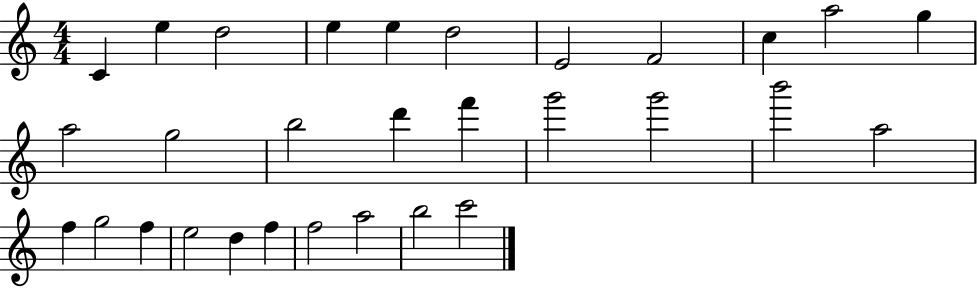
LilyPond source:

{
  \clef treble
  \numericTimeSignature
  \time 4/4
  \key c \major
  c'4 e''4 d''2 | e''4 e''4 d''2 | e'2 f'2 | c''4 a''2 g''4 | \break a''2 g''2 | b''2 d'''4 f'''4 | g'''2 g'''2 | b'''2 a''2 | \break f''4 g''2 f''4 | e''2 d''4 f''4 | f''2 a''2 | b''2 c'''2 | \break \bar "|."
}